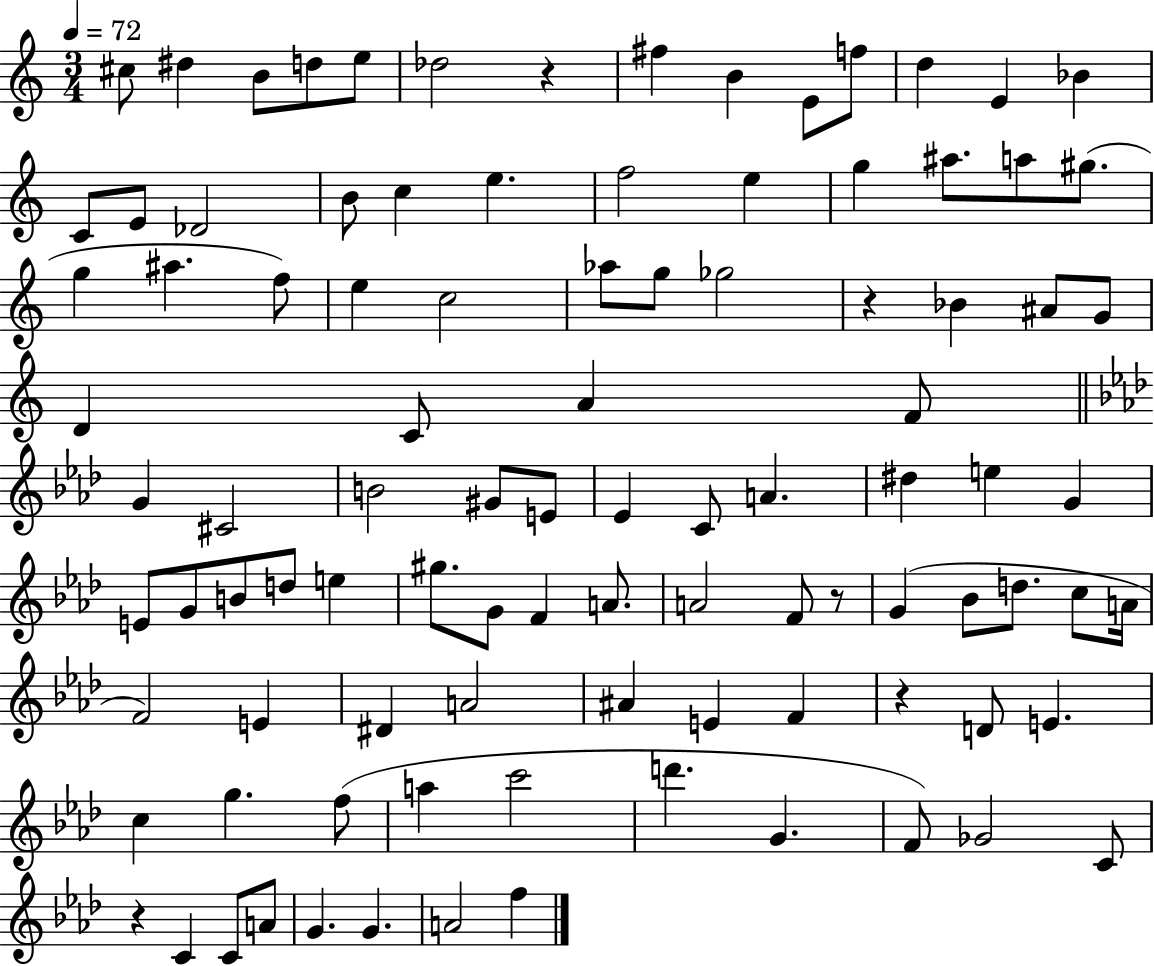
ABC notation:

X:1
T:
M:3/4
L:1/8
Q:1/4=72
K:C
^c ^d2 B =d e | _d4 z2 | ^f2 B2 E =f | d2 E2 _B2 |
C E _D4 | B c2 e3 | f4 e2 | g2 ^a3/2 =a (^g3/2 |
g2 ^a3 f) | e2 c4 | _a g _g4 | z2 _B2 ^A G |
D2 C A2 F ||
K:Ab
G2 ^C4 | =B4 ^G =E | E2 C =A3 | ^d2 =e2 G2 |
=E G =B =d =e2 | ^g3/2 =G F2 =A3/2 | =A4 F z | (G2 B =d3/2 c =A/2 |
F4) =E2 | ^D2 =A4 | ^A2 =E2 F2 | z2 =D =E3 |
c2 g3 (f | =a2 c'4 | =d'3 G3 | F) _G4 C |
z2 C2 C =A | G3 G3 | =A4 f2 |]